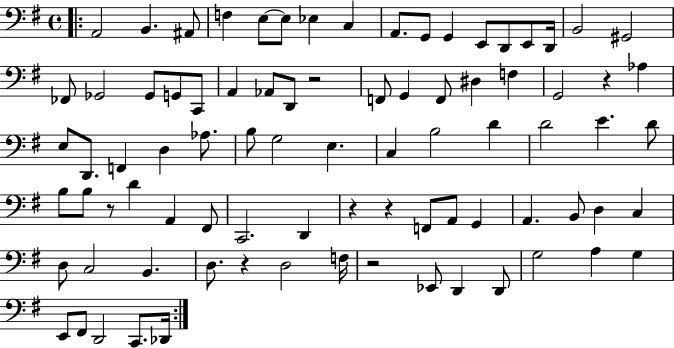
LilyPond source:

{
  \clef bass
  \time 4/4
  \defaultTimeSignature
  \key g \major
  \repeat volta 2 { \bar ".|:" a,2 b,4. ais,8 | f4 e8~ e8 ees4 c4 | a,8. g,8 g,4 e,8 d,8 e,8 d,16 | b,2 gis,2 | \break fes,8 ges,2 ges,8 g,8 c,8 | a,4 aes,8 d,8 r2 | f,8 g,4 f,8 dis4 f4 | g,2 r4 aes4 | \break e8 d,8. f,4 d4 aes8. | b8 g2 e4. | c4 b2 d'4 | d'2 e'4. d'8 | \break b8 b8 r8 d'4 a,4 fis,8 | c,2. d,4 | r4 r4 f,8 a,8 g,4 | a,4. b,8 d4 c4 | \break d8 c2 b,4. | d8. r4 d2 f16 | r2 ees,8 d,4 d,8 | g2 a4 g4 | \break e,8 fis,8 d,2 c,8. des,16 | }
}